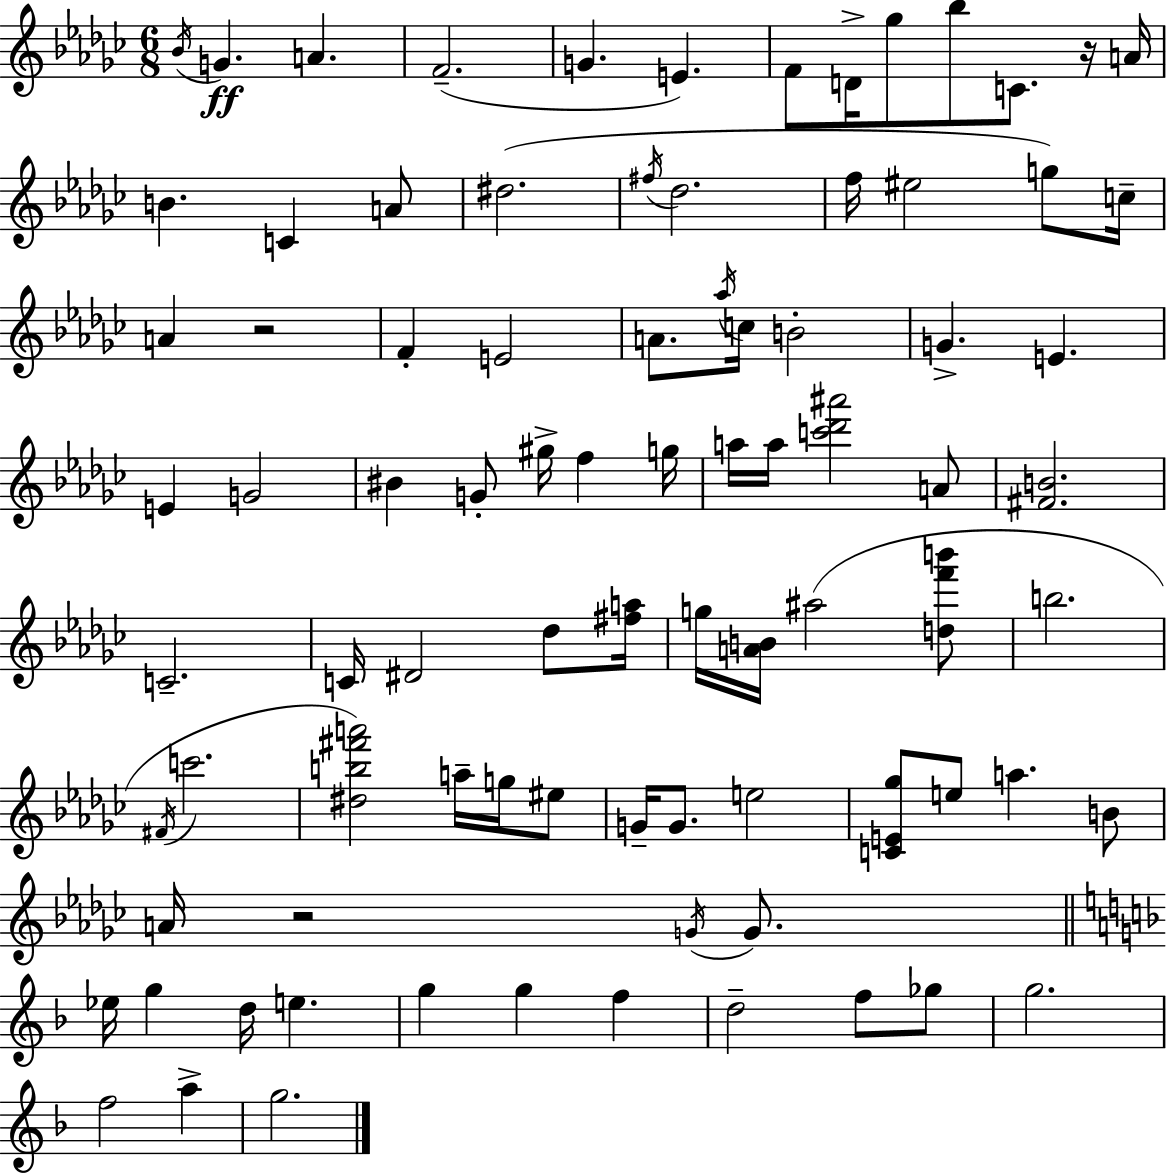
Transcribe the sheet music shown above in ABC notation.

X:1
T:
M:6/8
L:1/8
K:Ebm
{/B/2} !ff!=G3 =A3 | (!tenuto!F6 | =G3 =E3) | F !accent!=D/2 g b =C3/2 z/2 =A/2 |
=B3 =C2 =A | (^d6 | {/^f/2} d6 | f/2 ^e4 =g) !tenuto!=c/2 |
=A2 z4 | .F2 =E4 | =A3/2 {/_a/2} =c/2 .=B4 | !accent!=G3 =E3 |
=E2 =G4 | ^B2 .=G !accent!^g/2 f2 =g/2 | =a/2 =a/2 [=c'd'^a']4 =A | [^F=B]6 |
!tenuto!=C6 | =C/2 ^D4 _d [^f=a]/2 | =g/2 [=A=B]/2 (^a4 [=df'=b'] | =b6 |
{/^F/2} =c'6 | [^d=b^f'=a']4) !tenuto!=a/2 =g/2 ^e | !tenuto!=G/2 =G3/2 =e4 | [=C=Eg] =e =a3 =B |
=A/2 z4 {/=G/2} =G3/2 ||
K:F
_e/2 g2 d/2 =e3 | g2 g2 f2 | !tenuto!d4 f _g | g6 |
f4 !accent!a2 | g6 |]